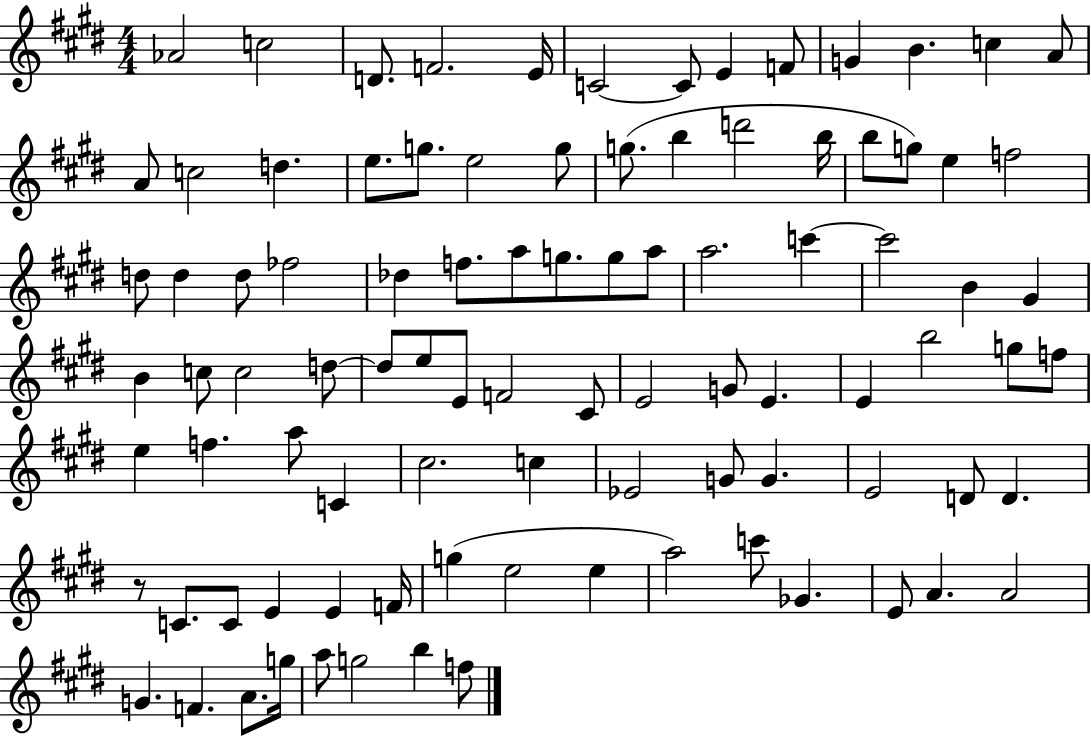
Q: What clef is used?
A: treble